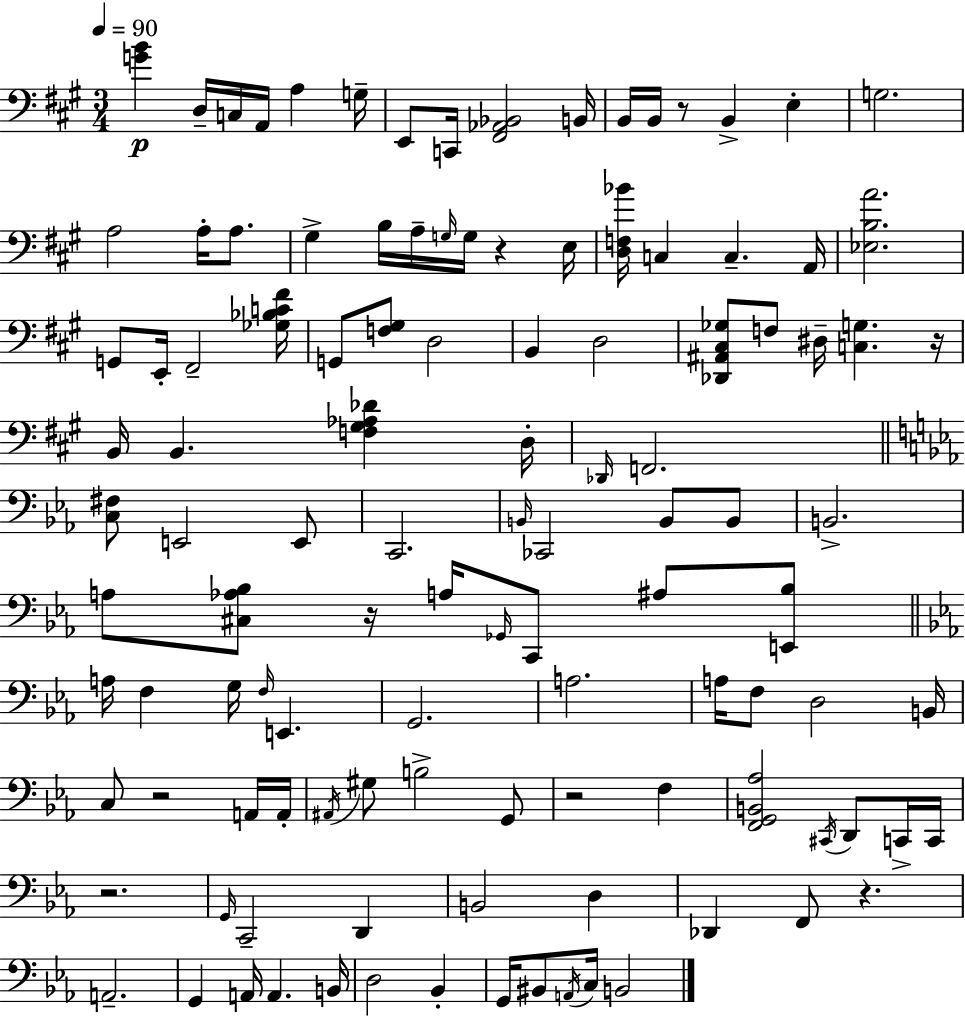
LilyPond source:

{
  \clef bass
  \numericTimeSignature
  \time 3/4
  \key a \major
  \tempo 4 = 90
  <g' b'>4\p d16-- c16 a,16 a4 g16-- | e,8 c,16 <fis, aes, bes,>2 b,16 | b,16 b,16 r8 b,4-> e4-. | g2. | \break a2 a16-. a8. | gis4-> b16 a16-- \grace { g16 } g16 r4 e16 | <d f bes'>16 c4 c4.-- a,16 | <ees b a'>2. | \break g,8 e,16-. fis,2-- <ges bes c' fis'>16 | g,8 <f gis>8 d2 | b,4 d2 | <des, ais, cis ges>8 f8 dis16-- <c g>4. r16 | \break b,16 b,4. <f gis aes des'>4 d16-. | \grace { des,16 } f,2. | \bar "||" \break \key c \minor <c fis>8 e,2 e,8 | c,2. | \grace { b,16 } ces,2 b,8 b,8 | b,2.-> | \break a8 <cis aes bes>8 r16 a16 \grace { ges,16 } c,8 ais8 <e, bes>8 | \bar "||" \break \key c \minor a16 f4 g16 \grace { f16 } e,4. | g,2. | a2. | a16 f8 d2 b,16 | \break c8 r2 a,16 a,16-. | \acciaccatura { ais,16 } gis8 b2-> g,8 | r2 f4 | <f, g, b, aes>2 \acciaccatura { cis,16 } d,8 c,16-> c,16 | \break r2. | \grace { g,16 } c,2-- d,4 | b,2 d4 | des,4 f,8 r4. | \break a,2.-- | g,4 a,16 a,4. b,16 | d2 bes,4-. | g,16 bis,8 \acciaccatura { a,16 } c16 b,2 | \break \bar "|."
}